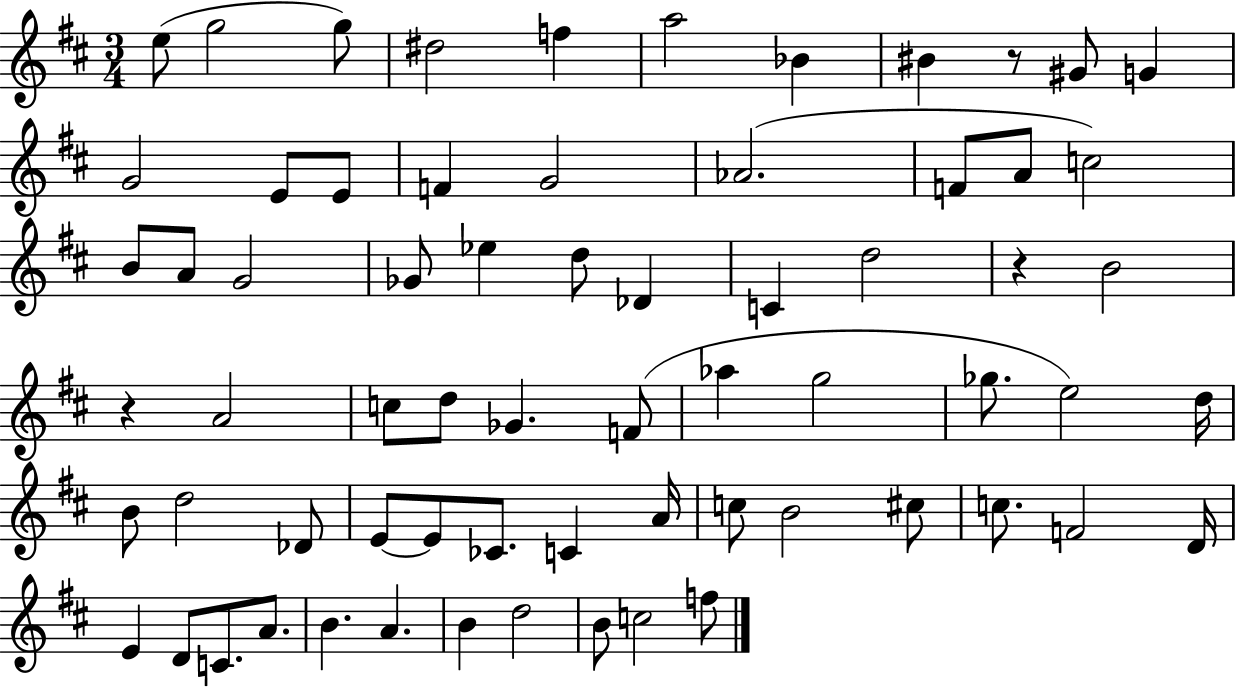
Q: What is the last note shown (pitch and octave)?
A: F5